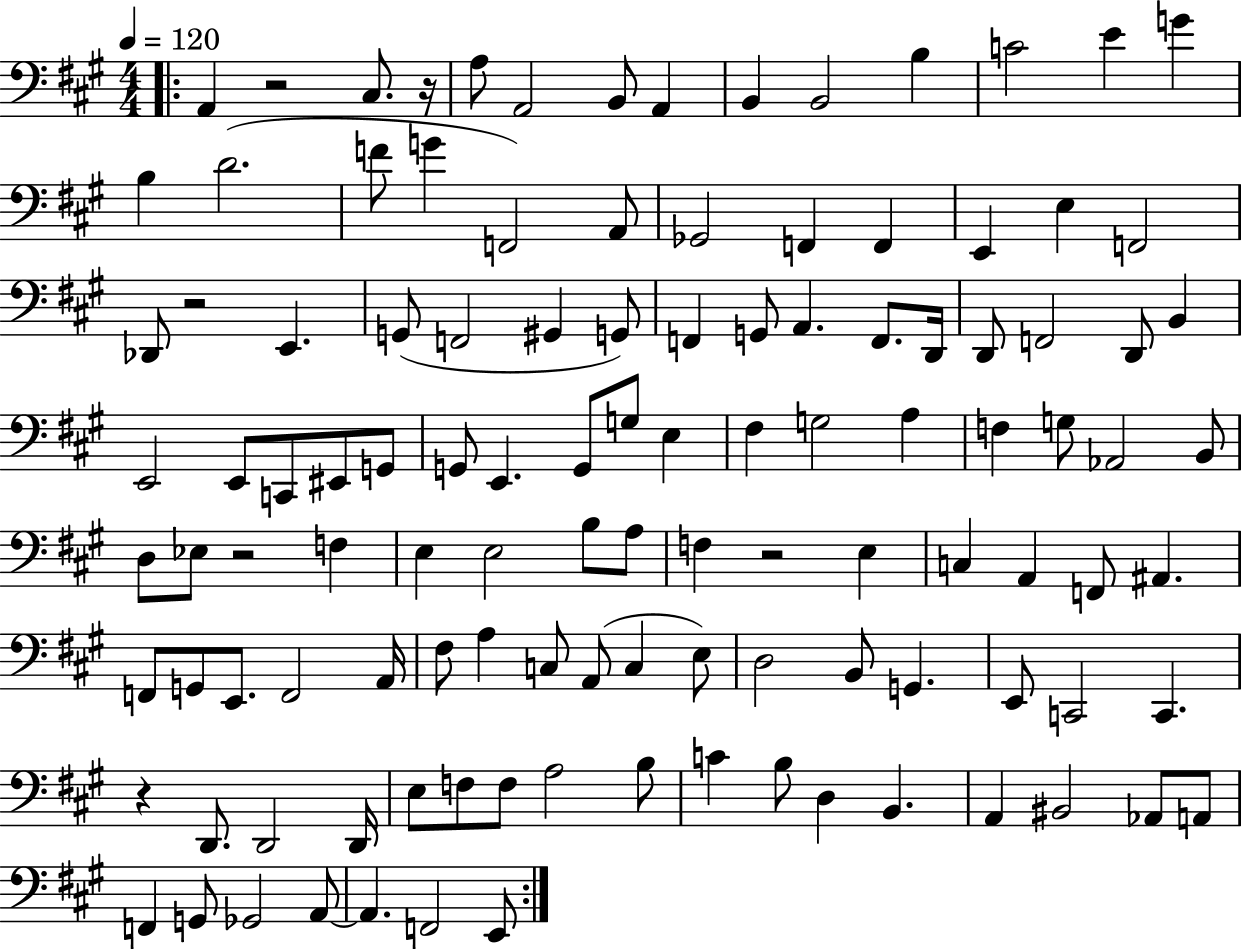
{
  \clef bass
  \numericTimeSignature
  \time 4/4
  \key a \major
  \tempo 4 = 120
  \repeat volta 2 { \bar ".|:" a,4 r2 cis8. r16 | a8 a,2 b,8 a,4 | b,4 b,2 b4 | c'2 e'4 g'4 | \break b4 d'2.( | f'8 g'4 f,2) a,8 | ges,2 f,4 f,4 | e,4 e4 f,2 | \break des,8 r2 e,4. | g,8( f,2 gis,4 g,8) | f,4 g,8 a,4. f,8. d,16 | d,8 f,2 d,8 b,4 | \break e,2 e,8 c,8 eis,8 g,8 | g,8 e,4. g,8 g8 e4 | fis4 g2 a4 | f4 g8 aes,2 b,8 | \break d8 ees8 r2 f4 | e4 e2 b8 a8 | f4 r2 e4 | c4 a,4 f,8 ais,4. | \break f,8 g,8 e,8. f,2 a,16 | fis8 a4 c8 a,8( c4 e8) | d2 b,8 g,4. | e,8 c,2 c,4. | \break r4 d,8. d,2 d,16 | e8 f8 f8 a2 b8 | c'4 b8 d4 b,4. | a,4 bis,2 aes,8 a,8 | \break f,4 g,8 ges,2 a,8~ | a,4. f,2 e,8 | }
}